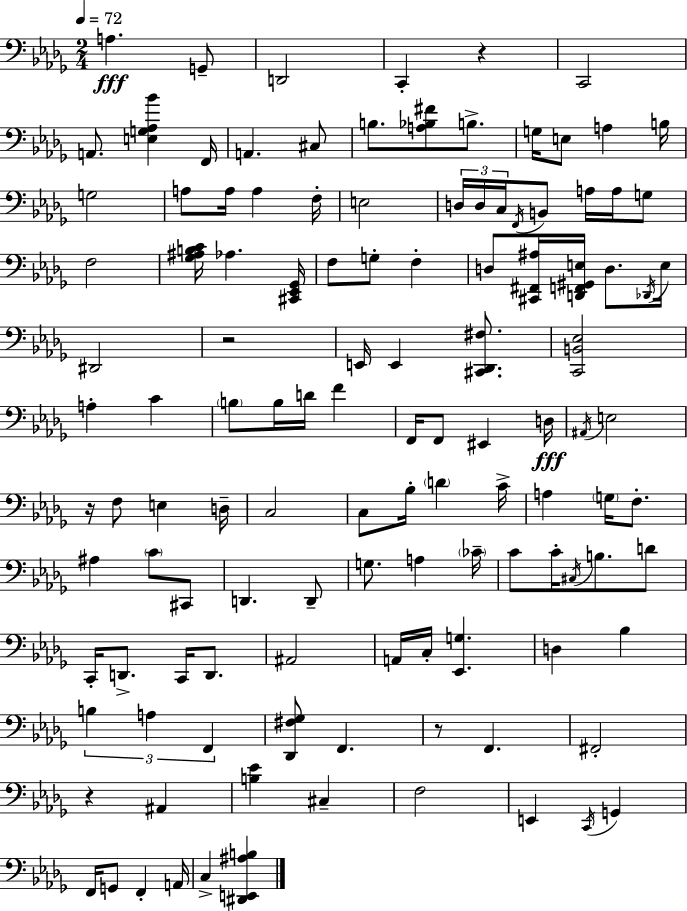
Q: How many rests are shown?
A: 5